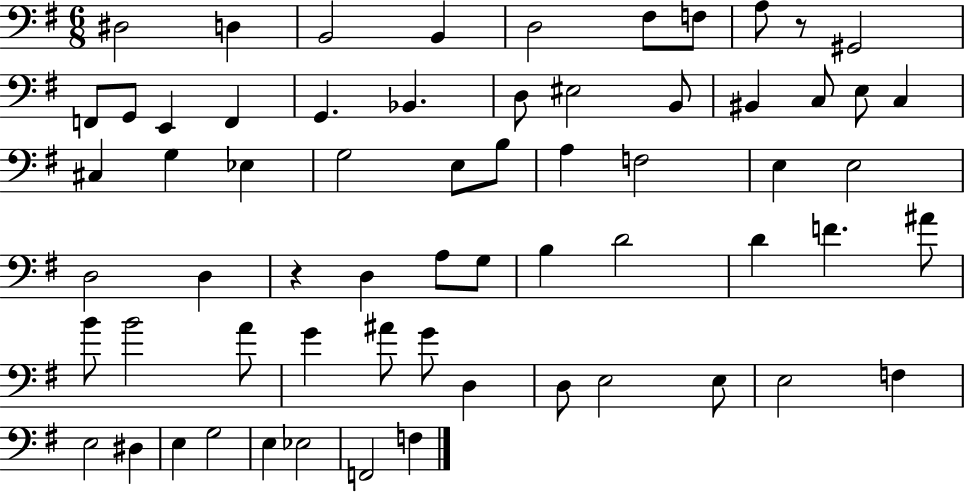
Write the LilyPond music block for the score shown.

{
  \clef bass
  \numericTimeSignature
  \time 6/8
  \key g \major
  dis2 d4 | b,2 b,4 | d2 fis8 f8 | a8 r8 gis,2 | \break f,8 g,8 e,4 f,4 | g,4. bes,4. | d8 eis2 b,8 | bis,4 c8 e8 c4 | \break cis4 g4 ees4 | g2 e8 b8 | a4 f2 | e4 e2 | \break d2 d4 | r4 d4 a8 g8 | b4 d'2 | d'4 f'4. ais'8 | \break b'8 b'2 a'8 | g'4 ais'8 g'8 d4 | d8 e2 e8 | e2 f4 | \break e2 dis4 | e4 g2 | e4 ees2 | f,2 f4 | \break \bar "|."
}